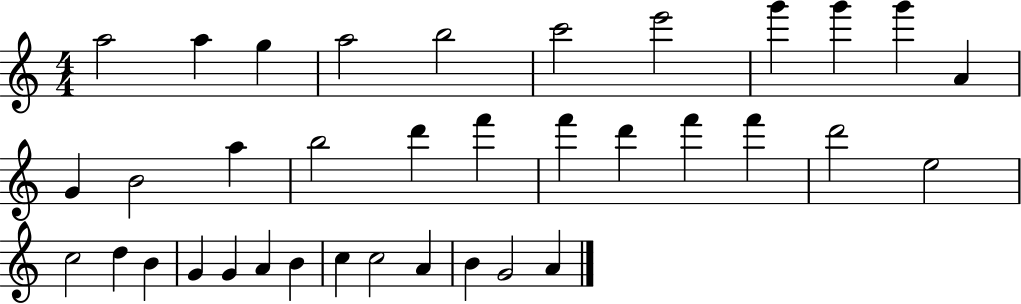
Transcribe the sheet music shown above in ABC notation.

X:1
T:
M:4/4
L:1/8
K:C
a4 a2 g2 | a4 b4 | c'4 e'4 | g'2 g'2 g'2 A2 |
G2 B4 a2 | b4 d'2 f'2 | f'2 d'2 f'2 f'2 | d'4 e4 |
c4 d2 B2 | G2 G2 A2 B2 | c2 c4 A2 | B2 G4 A2 |]